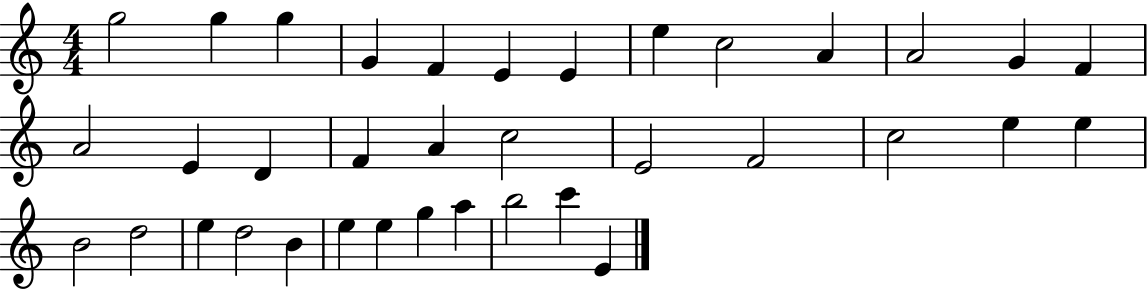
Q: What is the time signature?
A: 4/4